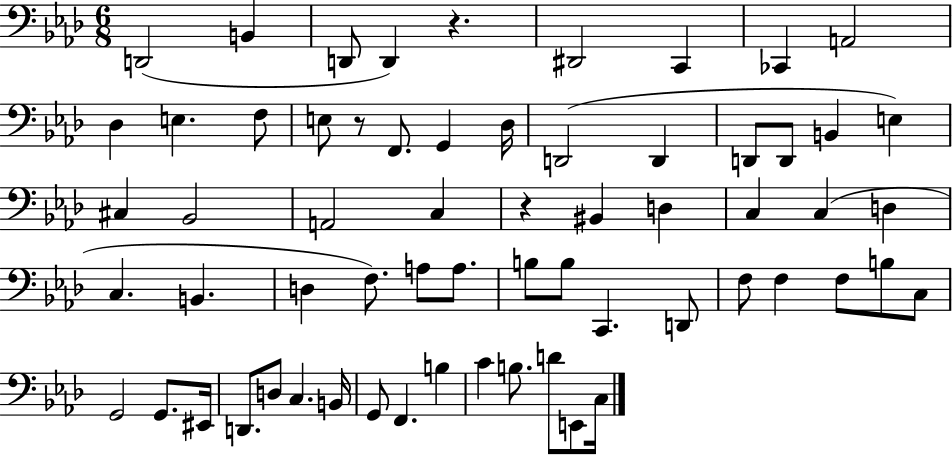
{
  \clef bass
  \numericTimeSignature
  \time 6/8
  \key aes \major
  d,2( b,4 | d,8 d,4) r4. | dis,2 c,4 | ces,4 a,2 | \break des4 e4. f8 | e8 r8 f,8. g,4 des16 | d,2( d,4 | d,8 d,8 b,4 e4) | \break cis4 bes,2 | a,2 c4 | r4 bis,4 d4 | c4 c4( d4 | \break c4. b,4. | d4 f8.) a8 a8. | b8 b8 c,4. d,8 | f8 f4 f8 b8 c8 | \break g,2 g,8. eis,16 | d,8. d8 c4. b,16 | g,8 f,4. b4 | c'4 b8. d'8 e,8 c16 | \break \bar "|."
}